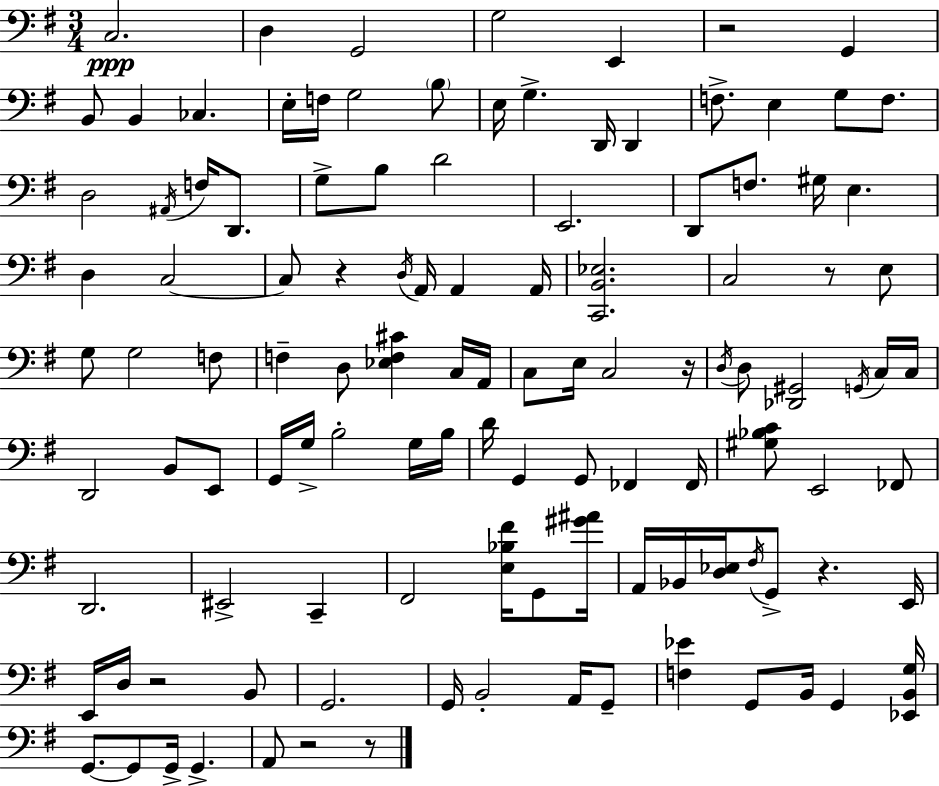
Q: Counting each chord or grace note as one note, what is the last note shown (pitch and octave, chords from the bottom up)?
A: A2